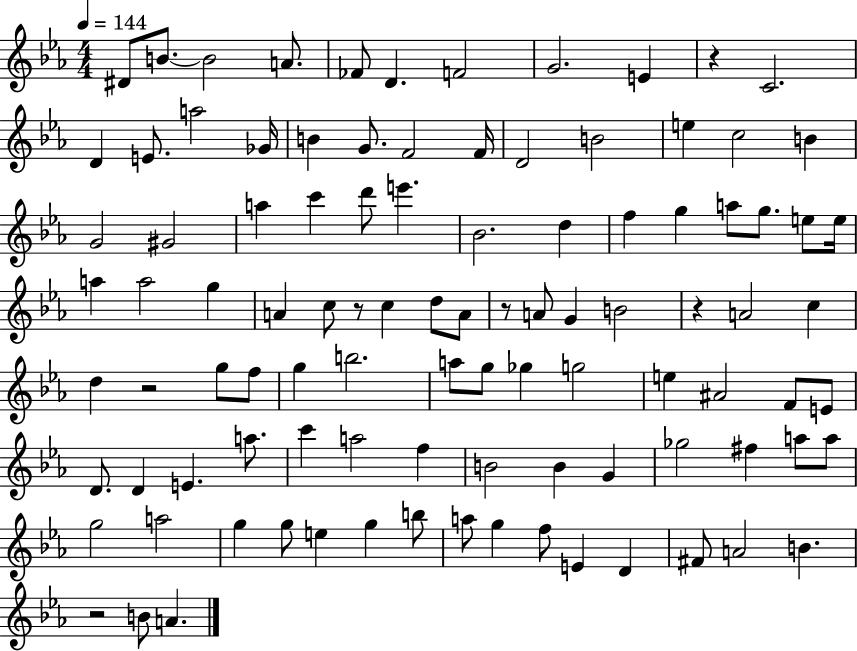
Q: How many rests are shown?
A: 6